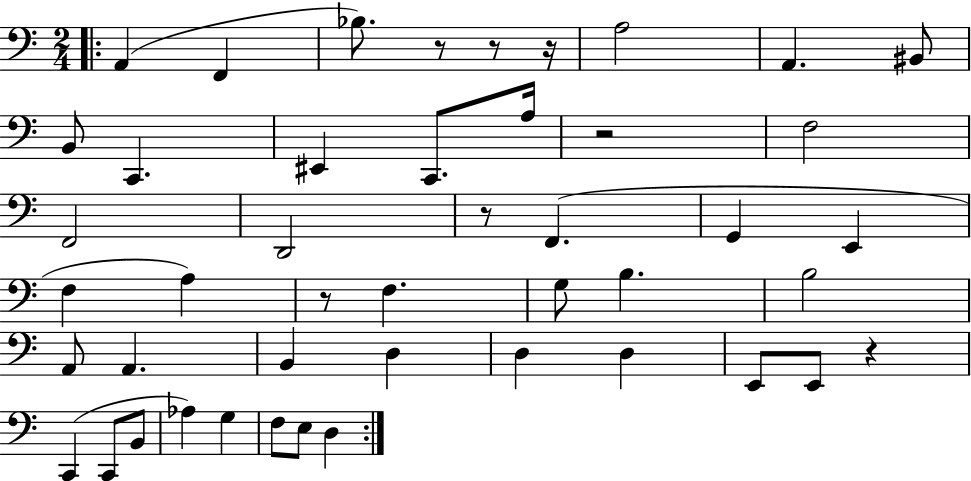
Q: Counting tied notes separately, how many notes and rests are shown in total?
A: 46